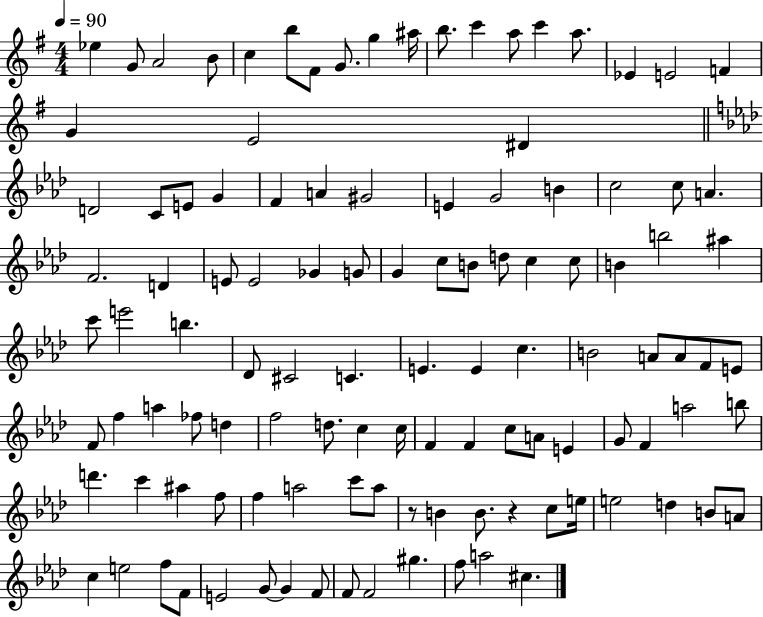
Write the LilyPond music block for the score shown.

{
  \clef treble
  \numericTimeSignature
  \time 4/4
  \key g \major
  \tempo 4 = 90
  ees''4 g'8 a'2 b'8 | c''4 b''8 fis'8 g'8. g''4 ais''16 | b''8. c'''4 a''8 c'''4 a''8. | ees'4 e'2 f'4 | \break g'4 e'2 dis'4 | \bar "||" \break \key f \minor d'2 c'8 e'8 g'4 | f'4 a'4 gis'2 | e'4 g'2 b'4 | c''2 c''8 a'4. | \break f'2. d'4 | e'8 e'2 ges'4 g'8 | g'4 c''8 b'8 d''8 c''4 c''8 | b'4 b''2 ais''4 | \break c'''8 e'''2 b''4. | des'8 cis'2 c'4. | e'4. e'4 c''4. | b'2 a'8 a'8 f'8 e'8 | \break f'8 f''4 a''4 fes''8 d''4 | f''2 d''8. c''4 c''16 | f'4 f'4 c''8 a'8 e'4 | g'8 f'4 a''2 b''8 | \break d'''4. c'''4 ais''4 f''8 | f''4 a''2 c'''8 a''8 | r8 b'4 b'8. r4 c''8 e''16 | e''2 d''4 b'8 a'8 | \break c''4 e''2 f''8 f'8 | e'2 g'8~ g'4 f'8 | f'8 f'2 gis''4. | f''8 a''2 cis''4. | \break \bar "|."
}